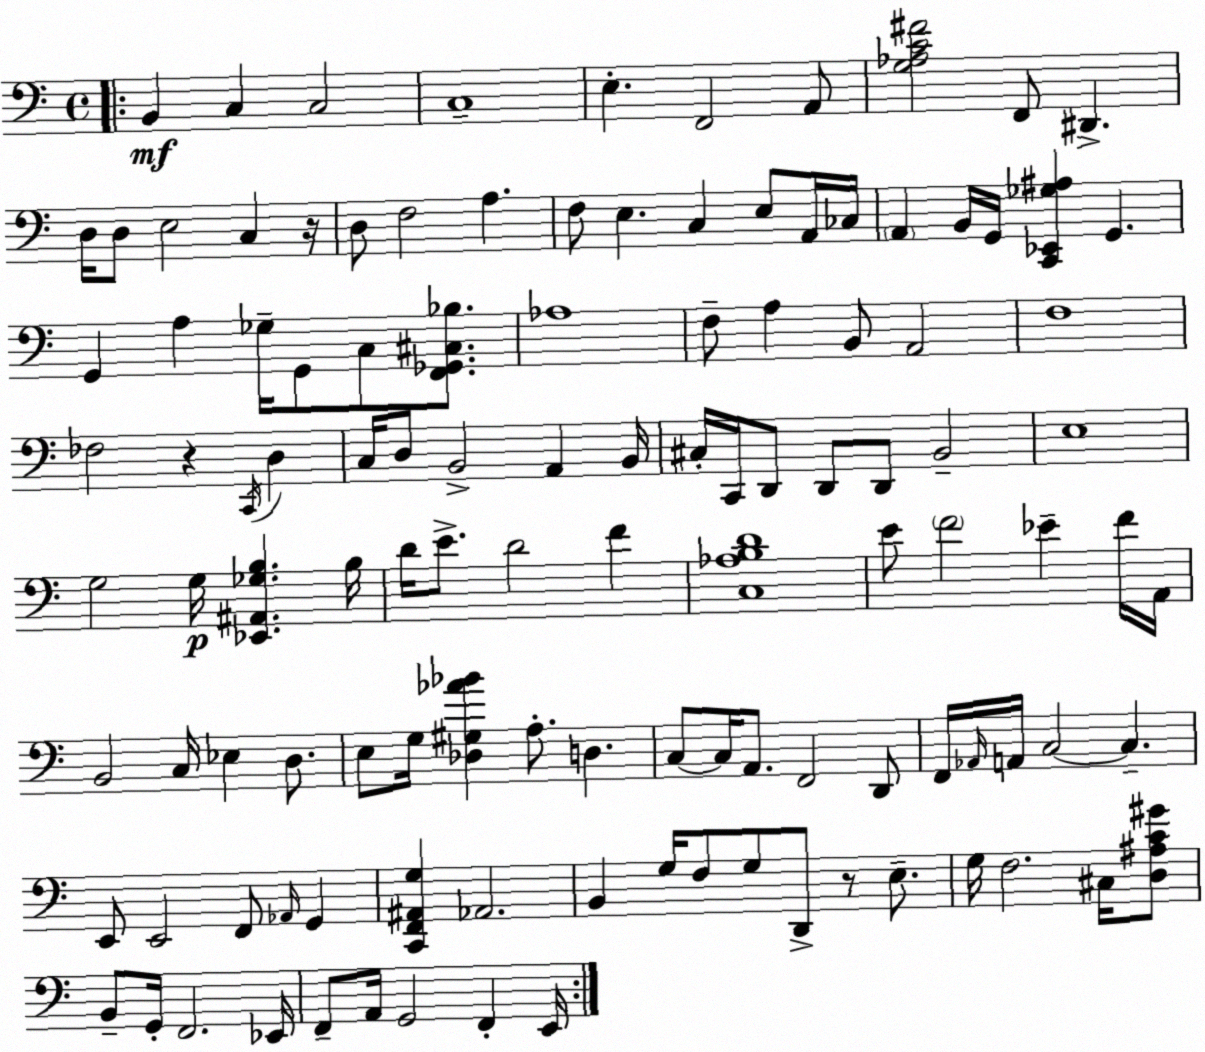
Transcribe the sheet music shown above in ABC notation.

X:1
T:
M:C
L:1/8
K:C clef=bass
|: !mf!B,,2 C,2 C,4 | !tenuto!C,8 | .E,3 F,,4 A,, | [G,_A,C^F]4 =F,, !accent!^D,,3 |
D,/2 D, E,4 C,2 z/2 | D, F,4 A,3 | F, E,3 C,2 E, A,,/2 _C,/2 | A,,2 B,,/2 G,,/2 [C,,_E,,_G,^A,]2 =G,,3 |
G,,2 A,2 !tenuto!_G,/2 =G,, C, [F,,_G,,^C,_B,]3/2 | _A,8 | !tenuto!F, A,2 B,, A,,4 | F,8 |
_F,4 z2 {/C,,/2} D,2 | C,/2 D, !accent!B,,4 A,,2 B,,/2 | .^C,/2 =C,,/2 D,, D,, D,, !tenuto!B,,4 | E,8 |
G,4 !p!G,/2 [_E,,^A,,_G,B,]3 B,/2 | D/2 !accent!E3/2 D4 F2 | [C,_A,B,D]8 | E F4 !tenuto!_E2 F/2 A,,/2 |
B,,4 C,/2 _E,2 D,3/2 | E, G,/2 [_D,^G,_A_B]2 .=A,3/2 =D,3 | C,- C,/2 A,,3/2 F,,4 D,, | F,,/2 {_A,,/2} =A,,/2 C,4- !tenuto!C,3 |
E,, E,,4 F,, {_A,,/2} G,,2 | [C,,F,,^A,,G,]2 _A,,6 | B,,2 G,/2 F, G, !accent!D,, z !tenuto!E,3/2 | G,/2 F,6 ^C,/2 [D,^A,=C^G] |
!tenuto!B,, .G,,/2 F,,6 _E,,/2 | !tenuto!F,, A,,/2 G,,4 .F,,2 E,,/2 :|